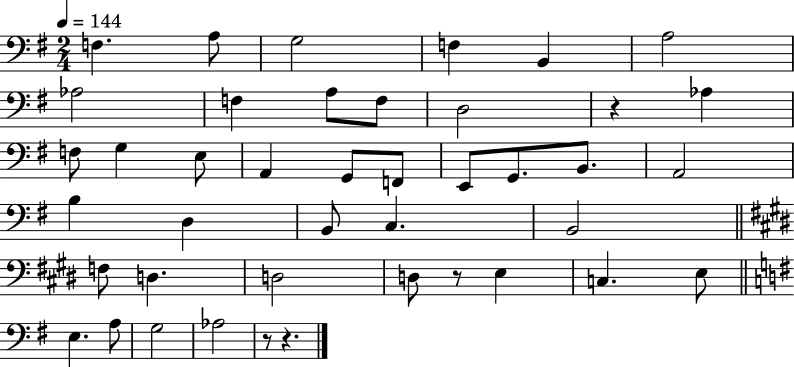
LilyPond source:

{
  \clef bass
  \numericTimeSignature
  \time 2/4
  \key g \major
  \tempo 4 = 144
  f4. a8 | g2 | f4 b,4 | a2 | \break aes2 | f4 a8 f8 | d2 | r4 aes4 | \break f8 g4 e8 | a,4 g,8 f,8 | e,8 g,8. b,8. | a,2 | \break b4 d4 | b,8 c4. | b,2 | \bar "||" \break \key e \major f8 d4. | d2 | d8 r8 e4 | c4. e8 | \break \bar "||" \break \key g \major e4. a8 | g2 | aes2 | r8 r4. | \break \bar "|."
}